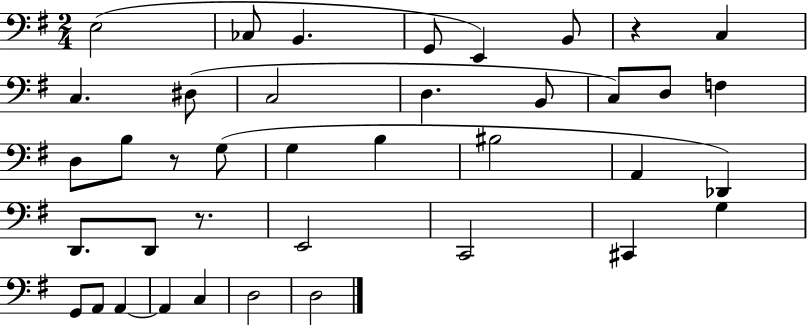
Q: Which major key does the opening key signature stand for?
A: G major